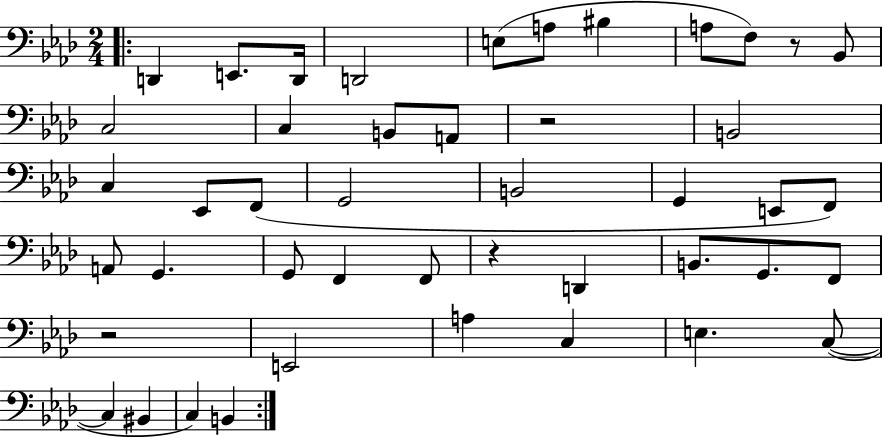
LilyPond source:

{
  \clef bass
  \numericTimeSignature
  \time 2/4
  \key aes \major
  \repeat volta 2 { \bar ".|:" d,4 e,8. d,16 | d,2 | e8( a8 bis4 | a8 f8) r8 bes,8 | \break c2 | c4 b,8 a,8 | r2 | b,2 | \break c4 ees,8 f,8( | g,2 | b,2 | g,4 e,8 f,8) | \break a,8 g,4. | g,8 f,4 f,8 | r4 d,4 | b,8. g,8. f,8 | \break r2 | e,2 | a4 c4 | e4. c8~( | \break c4 bis,4 | c4) b,4 | }
}